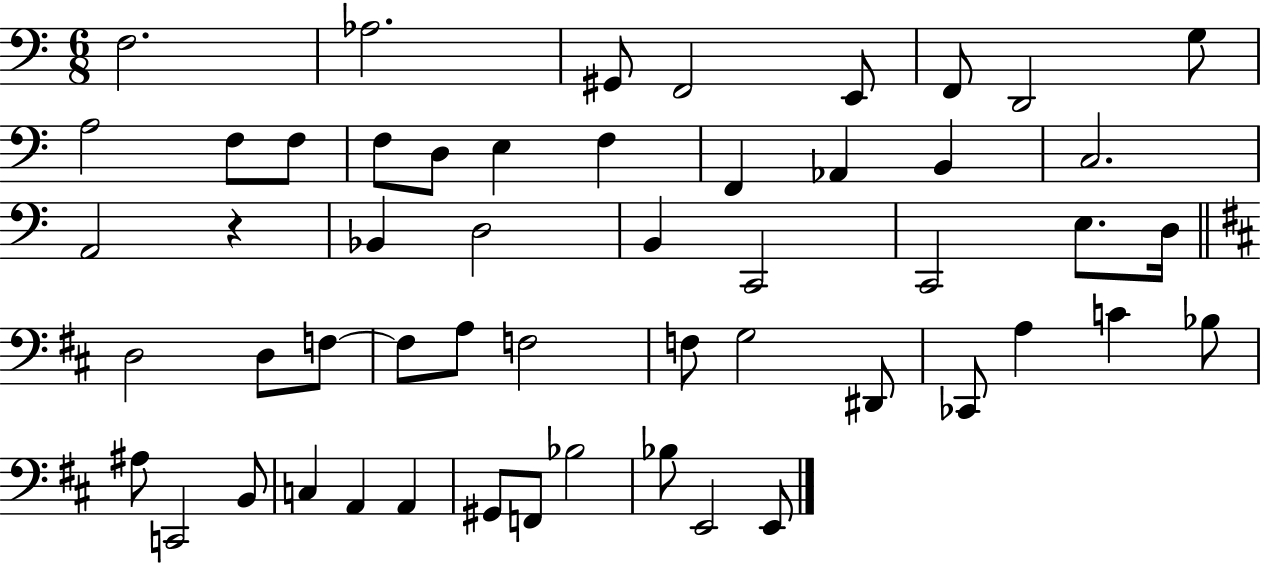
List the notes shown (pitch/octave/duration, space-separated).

F3/h. Ab3/h. G#2/e F2/h E2/e F2/e D2/h G3/e A3/h F3/e F3/e F3/e D3/e E3/q F3/q F2/q Ab2/q B2/q C3/h. A2/h R/q Bb2/q D3/h B2/q C2/h C2/h E3/e. D3/s D3/h D3/e F3/e F3/e A3/e F3/h F3/e G3/h D#2/e Cb2/e A3/q C4/q Bb3/e A#3/e C2/h B2/e C3/q A2/q A2/q G#2/e F2/e Bb3/h Bb3/e E2/h E2/e